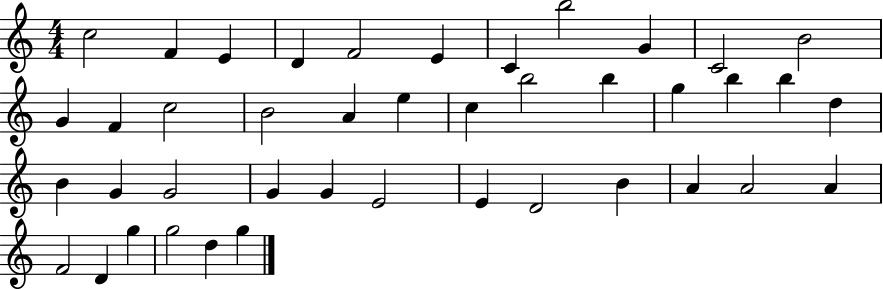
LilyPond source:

{
  \clef treble
  \numericTimeSignature
  \time 4/4
  \key c \major
  c''2 f'4 e'4 | d'4 f'2 e'4 | c'4 b''2 g'4 | c'2 b'2 | \break g'4 f'4 c''2 | b'2 a'4 e''4 | c''4 b''2 b''4 | g''4 b''4 b''4 d''4 | \break b'4 g'4 g'2 | g'4 g'4 e'2 | e'4 d'2 b'4 | a'4 a'2 a'4 | \break f'2 d'4 g''4 | g''2 d''4 g''4 | \bar "|."
}